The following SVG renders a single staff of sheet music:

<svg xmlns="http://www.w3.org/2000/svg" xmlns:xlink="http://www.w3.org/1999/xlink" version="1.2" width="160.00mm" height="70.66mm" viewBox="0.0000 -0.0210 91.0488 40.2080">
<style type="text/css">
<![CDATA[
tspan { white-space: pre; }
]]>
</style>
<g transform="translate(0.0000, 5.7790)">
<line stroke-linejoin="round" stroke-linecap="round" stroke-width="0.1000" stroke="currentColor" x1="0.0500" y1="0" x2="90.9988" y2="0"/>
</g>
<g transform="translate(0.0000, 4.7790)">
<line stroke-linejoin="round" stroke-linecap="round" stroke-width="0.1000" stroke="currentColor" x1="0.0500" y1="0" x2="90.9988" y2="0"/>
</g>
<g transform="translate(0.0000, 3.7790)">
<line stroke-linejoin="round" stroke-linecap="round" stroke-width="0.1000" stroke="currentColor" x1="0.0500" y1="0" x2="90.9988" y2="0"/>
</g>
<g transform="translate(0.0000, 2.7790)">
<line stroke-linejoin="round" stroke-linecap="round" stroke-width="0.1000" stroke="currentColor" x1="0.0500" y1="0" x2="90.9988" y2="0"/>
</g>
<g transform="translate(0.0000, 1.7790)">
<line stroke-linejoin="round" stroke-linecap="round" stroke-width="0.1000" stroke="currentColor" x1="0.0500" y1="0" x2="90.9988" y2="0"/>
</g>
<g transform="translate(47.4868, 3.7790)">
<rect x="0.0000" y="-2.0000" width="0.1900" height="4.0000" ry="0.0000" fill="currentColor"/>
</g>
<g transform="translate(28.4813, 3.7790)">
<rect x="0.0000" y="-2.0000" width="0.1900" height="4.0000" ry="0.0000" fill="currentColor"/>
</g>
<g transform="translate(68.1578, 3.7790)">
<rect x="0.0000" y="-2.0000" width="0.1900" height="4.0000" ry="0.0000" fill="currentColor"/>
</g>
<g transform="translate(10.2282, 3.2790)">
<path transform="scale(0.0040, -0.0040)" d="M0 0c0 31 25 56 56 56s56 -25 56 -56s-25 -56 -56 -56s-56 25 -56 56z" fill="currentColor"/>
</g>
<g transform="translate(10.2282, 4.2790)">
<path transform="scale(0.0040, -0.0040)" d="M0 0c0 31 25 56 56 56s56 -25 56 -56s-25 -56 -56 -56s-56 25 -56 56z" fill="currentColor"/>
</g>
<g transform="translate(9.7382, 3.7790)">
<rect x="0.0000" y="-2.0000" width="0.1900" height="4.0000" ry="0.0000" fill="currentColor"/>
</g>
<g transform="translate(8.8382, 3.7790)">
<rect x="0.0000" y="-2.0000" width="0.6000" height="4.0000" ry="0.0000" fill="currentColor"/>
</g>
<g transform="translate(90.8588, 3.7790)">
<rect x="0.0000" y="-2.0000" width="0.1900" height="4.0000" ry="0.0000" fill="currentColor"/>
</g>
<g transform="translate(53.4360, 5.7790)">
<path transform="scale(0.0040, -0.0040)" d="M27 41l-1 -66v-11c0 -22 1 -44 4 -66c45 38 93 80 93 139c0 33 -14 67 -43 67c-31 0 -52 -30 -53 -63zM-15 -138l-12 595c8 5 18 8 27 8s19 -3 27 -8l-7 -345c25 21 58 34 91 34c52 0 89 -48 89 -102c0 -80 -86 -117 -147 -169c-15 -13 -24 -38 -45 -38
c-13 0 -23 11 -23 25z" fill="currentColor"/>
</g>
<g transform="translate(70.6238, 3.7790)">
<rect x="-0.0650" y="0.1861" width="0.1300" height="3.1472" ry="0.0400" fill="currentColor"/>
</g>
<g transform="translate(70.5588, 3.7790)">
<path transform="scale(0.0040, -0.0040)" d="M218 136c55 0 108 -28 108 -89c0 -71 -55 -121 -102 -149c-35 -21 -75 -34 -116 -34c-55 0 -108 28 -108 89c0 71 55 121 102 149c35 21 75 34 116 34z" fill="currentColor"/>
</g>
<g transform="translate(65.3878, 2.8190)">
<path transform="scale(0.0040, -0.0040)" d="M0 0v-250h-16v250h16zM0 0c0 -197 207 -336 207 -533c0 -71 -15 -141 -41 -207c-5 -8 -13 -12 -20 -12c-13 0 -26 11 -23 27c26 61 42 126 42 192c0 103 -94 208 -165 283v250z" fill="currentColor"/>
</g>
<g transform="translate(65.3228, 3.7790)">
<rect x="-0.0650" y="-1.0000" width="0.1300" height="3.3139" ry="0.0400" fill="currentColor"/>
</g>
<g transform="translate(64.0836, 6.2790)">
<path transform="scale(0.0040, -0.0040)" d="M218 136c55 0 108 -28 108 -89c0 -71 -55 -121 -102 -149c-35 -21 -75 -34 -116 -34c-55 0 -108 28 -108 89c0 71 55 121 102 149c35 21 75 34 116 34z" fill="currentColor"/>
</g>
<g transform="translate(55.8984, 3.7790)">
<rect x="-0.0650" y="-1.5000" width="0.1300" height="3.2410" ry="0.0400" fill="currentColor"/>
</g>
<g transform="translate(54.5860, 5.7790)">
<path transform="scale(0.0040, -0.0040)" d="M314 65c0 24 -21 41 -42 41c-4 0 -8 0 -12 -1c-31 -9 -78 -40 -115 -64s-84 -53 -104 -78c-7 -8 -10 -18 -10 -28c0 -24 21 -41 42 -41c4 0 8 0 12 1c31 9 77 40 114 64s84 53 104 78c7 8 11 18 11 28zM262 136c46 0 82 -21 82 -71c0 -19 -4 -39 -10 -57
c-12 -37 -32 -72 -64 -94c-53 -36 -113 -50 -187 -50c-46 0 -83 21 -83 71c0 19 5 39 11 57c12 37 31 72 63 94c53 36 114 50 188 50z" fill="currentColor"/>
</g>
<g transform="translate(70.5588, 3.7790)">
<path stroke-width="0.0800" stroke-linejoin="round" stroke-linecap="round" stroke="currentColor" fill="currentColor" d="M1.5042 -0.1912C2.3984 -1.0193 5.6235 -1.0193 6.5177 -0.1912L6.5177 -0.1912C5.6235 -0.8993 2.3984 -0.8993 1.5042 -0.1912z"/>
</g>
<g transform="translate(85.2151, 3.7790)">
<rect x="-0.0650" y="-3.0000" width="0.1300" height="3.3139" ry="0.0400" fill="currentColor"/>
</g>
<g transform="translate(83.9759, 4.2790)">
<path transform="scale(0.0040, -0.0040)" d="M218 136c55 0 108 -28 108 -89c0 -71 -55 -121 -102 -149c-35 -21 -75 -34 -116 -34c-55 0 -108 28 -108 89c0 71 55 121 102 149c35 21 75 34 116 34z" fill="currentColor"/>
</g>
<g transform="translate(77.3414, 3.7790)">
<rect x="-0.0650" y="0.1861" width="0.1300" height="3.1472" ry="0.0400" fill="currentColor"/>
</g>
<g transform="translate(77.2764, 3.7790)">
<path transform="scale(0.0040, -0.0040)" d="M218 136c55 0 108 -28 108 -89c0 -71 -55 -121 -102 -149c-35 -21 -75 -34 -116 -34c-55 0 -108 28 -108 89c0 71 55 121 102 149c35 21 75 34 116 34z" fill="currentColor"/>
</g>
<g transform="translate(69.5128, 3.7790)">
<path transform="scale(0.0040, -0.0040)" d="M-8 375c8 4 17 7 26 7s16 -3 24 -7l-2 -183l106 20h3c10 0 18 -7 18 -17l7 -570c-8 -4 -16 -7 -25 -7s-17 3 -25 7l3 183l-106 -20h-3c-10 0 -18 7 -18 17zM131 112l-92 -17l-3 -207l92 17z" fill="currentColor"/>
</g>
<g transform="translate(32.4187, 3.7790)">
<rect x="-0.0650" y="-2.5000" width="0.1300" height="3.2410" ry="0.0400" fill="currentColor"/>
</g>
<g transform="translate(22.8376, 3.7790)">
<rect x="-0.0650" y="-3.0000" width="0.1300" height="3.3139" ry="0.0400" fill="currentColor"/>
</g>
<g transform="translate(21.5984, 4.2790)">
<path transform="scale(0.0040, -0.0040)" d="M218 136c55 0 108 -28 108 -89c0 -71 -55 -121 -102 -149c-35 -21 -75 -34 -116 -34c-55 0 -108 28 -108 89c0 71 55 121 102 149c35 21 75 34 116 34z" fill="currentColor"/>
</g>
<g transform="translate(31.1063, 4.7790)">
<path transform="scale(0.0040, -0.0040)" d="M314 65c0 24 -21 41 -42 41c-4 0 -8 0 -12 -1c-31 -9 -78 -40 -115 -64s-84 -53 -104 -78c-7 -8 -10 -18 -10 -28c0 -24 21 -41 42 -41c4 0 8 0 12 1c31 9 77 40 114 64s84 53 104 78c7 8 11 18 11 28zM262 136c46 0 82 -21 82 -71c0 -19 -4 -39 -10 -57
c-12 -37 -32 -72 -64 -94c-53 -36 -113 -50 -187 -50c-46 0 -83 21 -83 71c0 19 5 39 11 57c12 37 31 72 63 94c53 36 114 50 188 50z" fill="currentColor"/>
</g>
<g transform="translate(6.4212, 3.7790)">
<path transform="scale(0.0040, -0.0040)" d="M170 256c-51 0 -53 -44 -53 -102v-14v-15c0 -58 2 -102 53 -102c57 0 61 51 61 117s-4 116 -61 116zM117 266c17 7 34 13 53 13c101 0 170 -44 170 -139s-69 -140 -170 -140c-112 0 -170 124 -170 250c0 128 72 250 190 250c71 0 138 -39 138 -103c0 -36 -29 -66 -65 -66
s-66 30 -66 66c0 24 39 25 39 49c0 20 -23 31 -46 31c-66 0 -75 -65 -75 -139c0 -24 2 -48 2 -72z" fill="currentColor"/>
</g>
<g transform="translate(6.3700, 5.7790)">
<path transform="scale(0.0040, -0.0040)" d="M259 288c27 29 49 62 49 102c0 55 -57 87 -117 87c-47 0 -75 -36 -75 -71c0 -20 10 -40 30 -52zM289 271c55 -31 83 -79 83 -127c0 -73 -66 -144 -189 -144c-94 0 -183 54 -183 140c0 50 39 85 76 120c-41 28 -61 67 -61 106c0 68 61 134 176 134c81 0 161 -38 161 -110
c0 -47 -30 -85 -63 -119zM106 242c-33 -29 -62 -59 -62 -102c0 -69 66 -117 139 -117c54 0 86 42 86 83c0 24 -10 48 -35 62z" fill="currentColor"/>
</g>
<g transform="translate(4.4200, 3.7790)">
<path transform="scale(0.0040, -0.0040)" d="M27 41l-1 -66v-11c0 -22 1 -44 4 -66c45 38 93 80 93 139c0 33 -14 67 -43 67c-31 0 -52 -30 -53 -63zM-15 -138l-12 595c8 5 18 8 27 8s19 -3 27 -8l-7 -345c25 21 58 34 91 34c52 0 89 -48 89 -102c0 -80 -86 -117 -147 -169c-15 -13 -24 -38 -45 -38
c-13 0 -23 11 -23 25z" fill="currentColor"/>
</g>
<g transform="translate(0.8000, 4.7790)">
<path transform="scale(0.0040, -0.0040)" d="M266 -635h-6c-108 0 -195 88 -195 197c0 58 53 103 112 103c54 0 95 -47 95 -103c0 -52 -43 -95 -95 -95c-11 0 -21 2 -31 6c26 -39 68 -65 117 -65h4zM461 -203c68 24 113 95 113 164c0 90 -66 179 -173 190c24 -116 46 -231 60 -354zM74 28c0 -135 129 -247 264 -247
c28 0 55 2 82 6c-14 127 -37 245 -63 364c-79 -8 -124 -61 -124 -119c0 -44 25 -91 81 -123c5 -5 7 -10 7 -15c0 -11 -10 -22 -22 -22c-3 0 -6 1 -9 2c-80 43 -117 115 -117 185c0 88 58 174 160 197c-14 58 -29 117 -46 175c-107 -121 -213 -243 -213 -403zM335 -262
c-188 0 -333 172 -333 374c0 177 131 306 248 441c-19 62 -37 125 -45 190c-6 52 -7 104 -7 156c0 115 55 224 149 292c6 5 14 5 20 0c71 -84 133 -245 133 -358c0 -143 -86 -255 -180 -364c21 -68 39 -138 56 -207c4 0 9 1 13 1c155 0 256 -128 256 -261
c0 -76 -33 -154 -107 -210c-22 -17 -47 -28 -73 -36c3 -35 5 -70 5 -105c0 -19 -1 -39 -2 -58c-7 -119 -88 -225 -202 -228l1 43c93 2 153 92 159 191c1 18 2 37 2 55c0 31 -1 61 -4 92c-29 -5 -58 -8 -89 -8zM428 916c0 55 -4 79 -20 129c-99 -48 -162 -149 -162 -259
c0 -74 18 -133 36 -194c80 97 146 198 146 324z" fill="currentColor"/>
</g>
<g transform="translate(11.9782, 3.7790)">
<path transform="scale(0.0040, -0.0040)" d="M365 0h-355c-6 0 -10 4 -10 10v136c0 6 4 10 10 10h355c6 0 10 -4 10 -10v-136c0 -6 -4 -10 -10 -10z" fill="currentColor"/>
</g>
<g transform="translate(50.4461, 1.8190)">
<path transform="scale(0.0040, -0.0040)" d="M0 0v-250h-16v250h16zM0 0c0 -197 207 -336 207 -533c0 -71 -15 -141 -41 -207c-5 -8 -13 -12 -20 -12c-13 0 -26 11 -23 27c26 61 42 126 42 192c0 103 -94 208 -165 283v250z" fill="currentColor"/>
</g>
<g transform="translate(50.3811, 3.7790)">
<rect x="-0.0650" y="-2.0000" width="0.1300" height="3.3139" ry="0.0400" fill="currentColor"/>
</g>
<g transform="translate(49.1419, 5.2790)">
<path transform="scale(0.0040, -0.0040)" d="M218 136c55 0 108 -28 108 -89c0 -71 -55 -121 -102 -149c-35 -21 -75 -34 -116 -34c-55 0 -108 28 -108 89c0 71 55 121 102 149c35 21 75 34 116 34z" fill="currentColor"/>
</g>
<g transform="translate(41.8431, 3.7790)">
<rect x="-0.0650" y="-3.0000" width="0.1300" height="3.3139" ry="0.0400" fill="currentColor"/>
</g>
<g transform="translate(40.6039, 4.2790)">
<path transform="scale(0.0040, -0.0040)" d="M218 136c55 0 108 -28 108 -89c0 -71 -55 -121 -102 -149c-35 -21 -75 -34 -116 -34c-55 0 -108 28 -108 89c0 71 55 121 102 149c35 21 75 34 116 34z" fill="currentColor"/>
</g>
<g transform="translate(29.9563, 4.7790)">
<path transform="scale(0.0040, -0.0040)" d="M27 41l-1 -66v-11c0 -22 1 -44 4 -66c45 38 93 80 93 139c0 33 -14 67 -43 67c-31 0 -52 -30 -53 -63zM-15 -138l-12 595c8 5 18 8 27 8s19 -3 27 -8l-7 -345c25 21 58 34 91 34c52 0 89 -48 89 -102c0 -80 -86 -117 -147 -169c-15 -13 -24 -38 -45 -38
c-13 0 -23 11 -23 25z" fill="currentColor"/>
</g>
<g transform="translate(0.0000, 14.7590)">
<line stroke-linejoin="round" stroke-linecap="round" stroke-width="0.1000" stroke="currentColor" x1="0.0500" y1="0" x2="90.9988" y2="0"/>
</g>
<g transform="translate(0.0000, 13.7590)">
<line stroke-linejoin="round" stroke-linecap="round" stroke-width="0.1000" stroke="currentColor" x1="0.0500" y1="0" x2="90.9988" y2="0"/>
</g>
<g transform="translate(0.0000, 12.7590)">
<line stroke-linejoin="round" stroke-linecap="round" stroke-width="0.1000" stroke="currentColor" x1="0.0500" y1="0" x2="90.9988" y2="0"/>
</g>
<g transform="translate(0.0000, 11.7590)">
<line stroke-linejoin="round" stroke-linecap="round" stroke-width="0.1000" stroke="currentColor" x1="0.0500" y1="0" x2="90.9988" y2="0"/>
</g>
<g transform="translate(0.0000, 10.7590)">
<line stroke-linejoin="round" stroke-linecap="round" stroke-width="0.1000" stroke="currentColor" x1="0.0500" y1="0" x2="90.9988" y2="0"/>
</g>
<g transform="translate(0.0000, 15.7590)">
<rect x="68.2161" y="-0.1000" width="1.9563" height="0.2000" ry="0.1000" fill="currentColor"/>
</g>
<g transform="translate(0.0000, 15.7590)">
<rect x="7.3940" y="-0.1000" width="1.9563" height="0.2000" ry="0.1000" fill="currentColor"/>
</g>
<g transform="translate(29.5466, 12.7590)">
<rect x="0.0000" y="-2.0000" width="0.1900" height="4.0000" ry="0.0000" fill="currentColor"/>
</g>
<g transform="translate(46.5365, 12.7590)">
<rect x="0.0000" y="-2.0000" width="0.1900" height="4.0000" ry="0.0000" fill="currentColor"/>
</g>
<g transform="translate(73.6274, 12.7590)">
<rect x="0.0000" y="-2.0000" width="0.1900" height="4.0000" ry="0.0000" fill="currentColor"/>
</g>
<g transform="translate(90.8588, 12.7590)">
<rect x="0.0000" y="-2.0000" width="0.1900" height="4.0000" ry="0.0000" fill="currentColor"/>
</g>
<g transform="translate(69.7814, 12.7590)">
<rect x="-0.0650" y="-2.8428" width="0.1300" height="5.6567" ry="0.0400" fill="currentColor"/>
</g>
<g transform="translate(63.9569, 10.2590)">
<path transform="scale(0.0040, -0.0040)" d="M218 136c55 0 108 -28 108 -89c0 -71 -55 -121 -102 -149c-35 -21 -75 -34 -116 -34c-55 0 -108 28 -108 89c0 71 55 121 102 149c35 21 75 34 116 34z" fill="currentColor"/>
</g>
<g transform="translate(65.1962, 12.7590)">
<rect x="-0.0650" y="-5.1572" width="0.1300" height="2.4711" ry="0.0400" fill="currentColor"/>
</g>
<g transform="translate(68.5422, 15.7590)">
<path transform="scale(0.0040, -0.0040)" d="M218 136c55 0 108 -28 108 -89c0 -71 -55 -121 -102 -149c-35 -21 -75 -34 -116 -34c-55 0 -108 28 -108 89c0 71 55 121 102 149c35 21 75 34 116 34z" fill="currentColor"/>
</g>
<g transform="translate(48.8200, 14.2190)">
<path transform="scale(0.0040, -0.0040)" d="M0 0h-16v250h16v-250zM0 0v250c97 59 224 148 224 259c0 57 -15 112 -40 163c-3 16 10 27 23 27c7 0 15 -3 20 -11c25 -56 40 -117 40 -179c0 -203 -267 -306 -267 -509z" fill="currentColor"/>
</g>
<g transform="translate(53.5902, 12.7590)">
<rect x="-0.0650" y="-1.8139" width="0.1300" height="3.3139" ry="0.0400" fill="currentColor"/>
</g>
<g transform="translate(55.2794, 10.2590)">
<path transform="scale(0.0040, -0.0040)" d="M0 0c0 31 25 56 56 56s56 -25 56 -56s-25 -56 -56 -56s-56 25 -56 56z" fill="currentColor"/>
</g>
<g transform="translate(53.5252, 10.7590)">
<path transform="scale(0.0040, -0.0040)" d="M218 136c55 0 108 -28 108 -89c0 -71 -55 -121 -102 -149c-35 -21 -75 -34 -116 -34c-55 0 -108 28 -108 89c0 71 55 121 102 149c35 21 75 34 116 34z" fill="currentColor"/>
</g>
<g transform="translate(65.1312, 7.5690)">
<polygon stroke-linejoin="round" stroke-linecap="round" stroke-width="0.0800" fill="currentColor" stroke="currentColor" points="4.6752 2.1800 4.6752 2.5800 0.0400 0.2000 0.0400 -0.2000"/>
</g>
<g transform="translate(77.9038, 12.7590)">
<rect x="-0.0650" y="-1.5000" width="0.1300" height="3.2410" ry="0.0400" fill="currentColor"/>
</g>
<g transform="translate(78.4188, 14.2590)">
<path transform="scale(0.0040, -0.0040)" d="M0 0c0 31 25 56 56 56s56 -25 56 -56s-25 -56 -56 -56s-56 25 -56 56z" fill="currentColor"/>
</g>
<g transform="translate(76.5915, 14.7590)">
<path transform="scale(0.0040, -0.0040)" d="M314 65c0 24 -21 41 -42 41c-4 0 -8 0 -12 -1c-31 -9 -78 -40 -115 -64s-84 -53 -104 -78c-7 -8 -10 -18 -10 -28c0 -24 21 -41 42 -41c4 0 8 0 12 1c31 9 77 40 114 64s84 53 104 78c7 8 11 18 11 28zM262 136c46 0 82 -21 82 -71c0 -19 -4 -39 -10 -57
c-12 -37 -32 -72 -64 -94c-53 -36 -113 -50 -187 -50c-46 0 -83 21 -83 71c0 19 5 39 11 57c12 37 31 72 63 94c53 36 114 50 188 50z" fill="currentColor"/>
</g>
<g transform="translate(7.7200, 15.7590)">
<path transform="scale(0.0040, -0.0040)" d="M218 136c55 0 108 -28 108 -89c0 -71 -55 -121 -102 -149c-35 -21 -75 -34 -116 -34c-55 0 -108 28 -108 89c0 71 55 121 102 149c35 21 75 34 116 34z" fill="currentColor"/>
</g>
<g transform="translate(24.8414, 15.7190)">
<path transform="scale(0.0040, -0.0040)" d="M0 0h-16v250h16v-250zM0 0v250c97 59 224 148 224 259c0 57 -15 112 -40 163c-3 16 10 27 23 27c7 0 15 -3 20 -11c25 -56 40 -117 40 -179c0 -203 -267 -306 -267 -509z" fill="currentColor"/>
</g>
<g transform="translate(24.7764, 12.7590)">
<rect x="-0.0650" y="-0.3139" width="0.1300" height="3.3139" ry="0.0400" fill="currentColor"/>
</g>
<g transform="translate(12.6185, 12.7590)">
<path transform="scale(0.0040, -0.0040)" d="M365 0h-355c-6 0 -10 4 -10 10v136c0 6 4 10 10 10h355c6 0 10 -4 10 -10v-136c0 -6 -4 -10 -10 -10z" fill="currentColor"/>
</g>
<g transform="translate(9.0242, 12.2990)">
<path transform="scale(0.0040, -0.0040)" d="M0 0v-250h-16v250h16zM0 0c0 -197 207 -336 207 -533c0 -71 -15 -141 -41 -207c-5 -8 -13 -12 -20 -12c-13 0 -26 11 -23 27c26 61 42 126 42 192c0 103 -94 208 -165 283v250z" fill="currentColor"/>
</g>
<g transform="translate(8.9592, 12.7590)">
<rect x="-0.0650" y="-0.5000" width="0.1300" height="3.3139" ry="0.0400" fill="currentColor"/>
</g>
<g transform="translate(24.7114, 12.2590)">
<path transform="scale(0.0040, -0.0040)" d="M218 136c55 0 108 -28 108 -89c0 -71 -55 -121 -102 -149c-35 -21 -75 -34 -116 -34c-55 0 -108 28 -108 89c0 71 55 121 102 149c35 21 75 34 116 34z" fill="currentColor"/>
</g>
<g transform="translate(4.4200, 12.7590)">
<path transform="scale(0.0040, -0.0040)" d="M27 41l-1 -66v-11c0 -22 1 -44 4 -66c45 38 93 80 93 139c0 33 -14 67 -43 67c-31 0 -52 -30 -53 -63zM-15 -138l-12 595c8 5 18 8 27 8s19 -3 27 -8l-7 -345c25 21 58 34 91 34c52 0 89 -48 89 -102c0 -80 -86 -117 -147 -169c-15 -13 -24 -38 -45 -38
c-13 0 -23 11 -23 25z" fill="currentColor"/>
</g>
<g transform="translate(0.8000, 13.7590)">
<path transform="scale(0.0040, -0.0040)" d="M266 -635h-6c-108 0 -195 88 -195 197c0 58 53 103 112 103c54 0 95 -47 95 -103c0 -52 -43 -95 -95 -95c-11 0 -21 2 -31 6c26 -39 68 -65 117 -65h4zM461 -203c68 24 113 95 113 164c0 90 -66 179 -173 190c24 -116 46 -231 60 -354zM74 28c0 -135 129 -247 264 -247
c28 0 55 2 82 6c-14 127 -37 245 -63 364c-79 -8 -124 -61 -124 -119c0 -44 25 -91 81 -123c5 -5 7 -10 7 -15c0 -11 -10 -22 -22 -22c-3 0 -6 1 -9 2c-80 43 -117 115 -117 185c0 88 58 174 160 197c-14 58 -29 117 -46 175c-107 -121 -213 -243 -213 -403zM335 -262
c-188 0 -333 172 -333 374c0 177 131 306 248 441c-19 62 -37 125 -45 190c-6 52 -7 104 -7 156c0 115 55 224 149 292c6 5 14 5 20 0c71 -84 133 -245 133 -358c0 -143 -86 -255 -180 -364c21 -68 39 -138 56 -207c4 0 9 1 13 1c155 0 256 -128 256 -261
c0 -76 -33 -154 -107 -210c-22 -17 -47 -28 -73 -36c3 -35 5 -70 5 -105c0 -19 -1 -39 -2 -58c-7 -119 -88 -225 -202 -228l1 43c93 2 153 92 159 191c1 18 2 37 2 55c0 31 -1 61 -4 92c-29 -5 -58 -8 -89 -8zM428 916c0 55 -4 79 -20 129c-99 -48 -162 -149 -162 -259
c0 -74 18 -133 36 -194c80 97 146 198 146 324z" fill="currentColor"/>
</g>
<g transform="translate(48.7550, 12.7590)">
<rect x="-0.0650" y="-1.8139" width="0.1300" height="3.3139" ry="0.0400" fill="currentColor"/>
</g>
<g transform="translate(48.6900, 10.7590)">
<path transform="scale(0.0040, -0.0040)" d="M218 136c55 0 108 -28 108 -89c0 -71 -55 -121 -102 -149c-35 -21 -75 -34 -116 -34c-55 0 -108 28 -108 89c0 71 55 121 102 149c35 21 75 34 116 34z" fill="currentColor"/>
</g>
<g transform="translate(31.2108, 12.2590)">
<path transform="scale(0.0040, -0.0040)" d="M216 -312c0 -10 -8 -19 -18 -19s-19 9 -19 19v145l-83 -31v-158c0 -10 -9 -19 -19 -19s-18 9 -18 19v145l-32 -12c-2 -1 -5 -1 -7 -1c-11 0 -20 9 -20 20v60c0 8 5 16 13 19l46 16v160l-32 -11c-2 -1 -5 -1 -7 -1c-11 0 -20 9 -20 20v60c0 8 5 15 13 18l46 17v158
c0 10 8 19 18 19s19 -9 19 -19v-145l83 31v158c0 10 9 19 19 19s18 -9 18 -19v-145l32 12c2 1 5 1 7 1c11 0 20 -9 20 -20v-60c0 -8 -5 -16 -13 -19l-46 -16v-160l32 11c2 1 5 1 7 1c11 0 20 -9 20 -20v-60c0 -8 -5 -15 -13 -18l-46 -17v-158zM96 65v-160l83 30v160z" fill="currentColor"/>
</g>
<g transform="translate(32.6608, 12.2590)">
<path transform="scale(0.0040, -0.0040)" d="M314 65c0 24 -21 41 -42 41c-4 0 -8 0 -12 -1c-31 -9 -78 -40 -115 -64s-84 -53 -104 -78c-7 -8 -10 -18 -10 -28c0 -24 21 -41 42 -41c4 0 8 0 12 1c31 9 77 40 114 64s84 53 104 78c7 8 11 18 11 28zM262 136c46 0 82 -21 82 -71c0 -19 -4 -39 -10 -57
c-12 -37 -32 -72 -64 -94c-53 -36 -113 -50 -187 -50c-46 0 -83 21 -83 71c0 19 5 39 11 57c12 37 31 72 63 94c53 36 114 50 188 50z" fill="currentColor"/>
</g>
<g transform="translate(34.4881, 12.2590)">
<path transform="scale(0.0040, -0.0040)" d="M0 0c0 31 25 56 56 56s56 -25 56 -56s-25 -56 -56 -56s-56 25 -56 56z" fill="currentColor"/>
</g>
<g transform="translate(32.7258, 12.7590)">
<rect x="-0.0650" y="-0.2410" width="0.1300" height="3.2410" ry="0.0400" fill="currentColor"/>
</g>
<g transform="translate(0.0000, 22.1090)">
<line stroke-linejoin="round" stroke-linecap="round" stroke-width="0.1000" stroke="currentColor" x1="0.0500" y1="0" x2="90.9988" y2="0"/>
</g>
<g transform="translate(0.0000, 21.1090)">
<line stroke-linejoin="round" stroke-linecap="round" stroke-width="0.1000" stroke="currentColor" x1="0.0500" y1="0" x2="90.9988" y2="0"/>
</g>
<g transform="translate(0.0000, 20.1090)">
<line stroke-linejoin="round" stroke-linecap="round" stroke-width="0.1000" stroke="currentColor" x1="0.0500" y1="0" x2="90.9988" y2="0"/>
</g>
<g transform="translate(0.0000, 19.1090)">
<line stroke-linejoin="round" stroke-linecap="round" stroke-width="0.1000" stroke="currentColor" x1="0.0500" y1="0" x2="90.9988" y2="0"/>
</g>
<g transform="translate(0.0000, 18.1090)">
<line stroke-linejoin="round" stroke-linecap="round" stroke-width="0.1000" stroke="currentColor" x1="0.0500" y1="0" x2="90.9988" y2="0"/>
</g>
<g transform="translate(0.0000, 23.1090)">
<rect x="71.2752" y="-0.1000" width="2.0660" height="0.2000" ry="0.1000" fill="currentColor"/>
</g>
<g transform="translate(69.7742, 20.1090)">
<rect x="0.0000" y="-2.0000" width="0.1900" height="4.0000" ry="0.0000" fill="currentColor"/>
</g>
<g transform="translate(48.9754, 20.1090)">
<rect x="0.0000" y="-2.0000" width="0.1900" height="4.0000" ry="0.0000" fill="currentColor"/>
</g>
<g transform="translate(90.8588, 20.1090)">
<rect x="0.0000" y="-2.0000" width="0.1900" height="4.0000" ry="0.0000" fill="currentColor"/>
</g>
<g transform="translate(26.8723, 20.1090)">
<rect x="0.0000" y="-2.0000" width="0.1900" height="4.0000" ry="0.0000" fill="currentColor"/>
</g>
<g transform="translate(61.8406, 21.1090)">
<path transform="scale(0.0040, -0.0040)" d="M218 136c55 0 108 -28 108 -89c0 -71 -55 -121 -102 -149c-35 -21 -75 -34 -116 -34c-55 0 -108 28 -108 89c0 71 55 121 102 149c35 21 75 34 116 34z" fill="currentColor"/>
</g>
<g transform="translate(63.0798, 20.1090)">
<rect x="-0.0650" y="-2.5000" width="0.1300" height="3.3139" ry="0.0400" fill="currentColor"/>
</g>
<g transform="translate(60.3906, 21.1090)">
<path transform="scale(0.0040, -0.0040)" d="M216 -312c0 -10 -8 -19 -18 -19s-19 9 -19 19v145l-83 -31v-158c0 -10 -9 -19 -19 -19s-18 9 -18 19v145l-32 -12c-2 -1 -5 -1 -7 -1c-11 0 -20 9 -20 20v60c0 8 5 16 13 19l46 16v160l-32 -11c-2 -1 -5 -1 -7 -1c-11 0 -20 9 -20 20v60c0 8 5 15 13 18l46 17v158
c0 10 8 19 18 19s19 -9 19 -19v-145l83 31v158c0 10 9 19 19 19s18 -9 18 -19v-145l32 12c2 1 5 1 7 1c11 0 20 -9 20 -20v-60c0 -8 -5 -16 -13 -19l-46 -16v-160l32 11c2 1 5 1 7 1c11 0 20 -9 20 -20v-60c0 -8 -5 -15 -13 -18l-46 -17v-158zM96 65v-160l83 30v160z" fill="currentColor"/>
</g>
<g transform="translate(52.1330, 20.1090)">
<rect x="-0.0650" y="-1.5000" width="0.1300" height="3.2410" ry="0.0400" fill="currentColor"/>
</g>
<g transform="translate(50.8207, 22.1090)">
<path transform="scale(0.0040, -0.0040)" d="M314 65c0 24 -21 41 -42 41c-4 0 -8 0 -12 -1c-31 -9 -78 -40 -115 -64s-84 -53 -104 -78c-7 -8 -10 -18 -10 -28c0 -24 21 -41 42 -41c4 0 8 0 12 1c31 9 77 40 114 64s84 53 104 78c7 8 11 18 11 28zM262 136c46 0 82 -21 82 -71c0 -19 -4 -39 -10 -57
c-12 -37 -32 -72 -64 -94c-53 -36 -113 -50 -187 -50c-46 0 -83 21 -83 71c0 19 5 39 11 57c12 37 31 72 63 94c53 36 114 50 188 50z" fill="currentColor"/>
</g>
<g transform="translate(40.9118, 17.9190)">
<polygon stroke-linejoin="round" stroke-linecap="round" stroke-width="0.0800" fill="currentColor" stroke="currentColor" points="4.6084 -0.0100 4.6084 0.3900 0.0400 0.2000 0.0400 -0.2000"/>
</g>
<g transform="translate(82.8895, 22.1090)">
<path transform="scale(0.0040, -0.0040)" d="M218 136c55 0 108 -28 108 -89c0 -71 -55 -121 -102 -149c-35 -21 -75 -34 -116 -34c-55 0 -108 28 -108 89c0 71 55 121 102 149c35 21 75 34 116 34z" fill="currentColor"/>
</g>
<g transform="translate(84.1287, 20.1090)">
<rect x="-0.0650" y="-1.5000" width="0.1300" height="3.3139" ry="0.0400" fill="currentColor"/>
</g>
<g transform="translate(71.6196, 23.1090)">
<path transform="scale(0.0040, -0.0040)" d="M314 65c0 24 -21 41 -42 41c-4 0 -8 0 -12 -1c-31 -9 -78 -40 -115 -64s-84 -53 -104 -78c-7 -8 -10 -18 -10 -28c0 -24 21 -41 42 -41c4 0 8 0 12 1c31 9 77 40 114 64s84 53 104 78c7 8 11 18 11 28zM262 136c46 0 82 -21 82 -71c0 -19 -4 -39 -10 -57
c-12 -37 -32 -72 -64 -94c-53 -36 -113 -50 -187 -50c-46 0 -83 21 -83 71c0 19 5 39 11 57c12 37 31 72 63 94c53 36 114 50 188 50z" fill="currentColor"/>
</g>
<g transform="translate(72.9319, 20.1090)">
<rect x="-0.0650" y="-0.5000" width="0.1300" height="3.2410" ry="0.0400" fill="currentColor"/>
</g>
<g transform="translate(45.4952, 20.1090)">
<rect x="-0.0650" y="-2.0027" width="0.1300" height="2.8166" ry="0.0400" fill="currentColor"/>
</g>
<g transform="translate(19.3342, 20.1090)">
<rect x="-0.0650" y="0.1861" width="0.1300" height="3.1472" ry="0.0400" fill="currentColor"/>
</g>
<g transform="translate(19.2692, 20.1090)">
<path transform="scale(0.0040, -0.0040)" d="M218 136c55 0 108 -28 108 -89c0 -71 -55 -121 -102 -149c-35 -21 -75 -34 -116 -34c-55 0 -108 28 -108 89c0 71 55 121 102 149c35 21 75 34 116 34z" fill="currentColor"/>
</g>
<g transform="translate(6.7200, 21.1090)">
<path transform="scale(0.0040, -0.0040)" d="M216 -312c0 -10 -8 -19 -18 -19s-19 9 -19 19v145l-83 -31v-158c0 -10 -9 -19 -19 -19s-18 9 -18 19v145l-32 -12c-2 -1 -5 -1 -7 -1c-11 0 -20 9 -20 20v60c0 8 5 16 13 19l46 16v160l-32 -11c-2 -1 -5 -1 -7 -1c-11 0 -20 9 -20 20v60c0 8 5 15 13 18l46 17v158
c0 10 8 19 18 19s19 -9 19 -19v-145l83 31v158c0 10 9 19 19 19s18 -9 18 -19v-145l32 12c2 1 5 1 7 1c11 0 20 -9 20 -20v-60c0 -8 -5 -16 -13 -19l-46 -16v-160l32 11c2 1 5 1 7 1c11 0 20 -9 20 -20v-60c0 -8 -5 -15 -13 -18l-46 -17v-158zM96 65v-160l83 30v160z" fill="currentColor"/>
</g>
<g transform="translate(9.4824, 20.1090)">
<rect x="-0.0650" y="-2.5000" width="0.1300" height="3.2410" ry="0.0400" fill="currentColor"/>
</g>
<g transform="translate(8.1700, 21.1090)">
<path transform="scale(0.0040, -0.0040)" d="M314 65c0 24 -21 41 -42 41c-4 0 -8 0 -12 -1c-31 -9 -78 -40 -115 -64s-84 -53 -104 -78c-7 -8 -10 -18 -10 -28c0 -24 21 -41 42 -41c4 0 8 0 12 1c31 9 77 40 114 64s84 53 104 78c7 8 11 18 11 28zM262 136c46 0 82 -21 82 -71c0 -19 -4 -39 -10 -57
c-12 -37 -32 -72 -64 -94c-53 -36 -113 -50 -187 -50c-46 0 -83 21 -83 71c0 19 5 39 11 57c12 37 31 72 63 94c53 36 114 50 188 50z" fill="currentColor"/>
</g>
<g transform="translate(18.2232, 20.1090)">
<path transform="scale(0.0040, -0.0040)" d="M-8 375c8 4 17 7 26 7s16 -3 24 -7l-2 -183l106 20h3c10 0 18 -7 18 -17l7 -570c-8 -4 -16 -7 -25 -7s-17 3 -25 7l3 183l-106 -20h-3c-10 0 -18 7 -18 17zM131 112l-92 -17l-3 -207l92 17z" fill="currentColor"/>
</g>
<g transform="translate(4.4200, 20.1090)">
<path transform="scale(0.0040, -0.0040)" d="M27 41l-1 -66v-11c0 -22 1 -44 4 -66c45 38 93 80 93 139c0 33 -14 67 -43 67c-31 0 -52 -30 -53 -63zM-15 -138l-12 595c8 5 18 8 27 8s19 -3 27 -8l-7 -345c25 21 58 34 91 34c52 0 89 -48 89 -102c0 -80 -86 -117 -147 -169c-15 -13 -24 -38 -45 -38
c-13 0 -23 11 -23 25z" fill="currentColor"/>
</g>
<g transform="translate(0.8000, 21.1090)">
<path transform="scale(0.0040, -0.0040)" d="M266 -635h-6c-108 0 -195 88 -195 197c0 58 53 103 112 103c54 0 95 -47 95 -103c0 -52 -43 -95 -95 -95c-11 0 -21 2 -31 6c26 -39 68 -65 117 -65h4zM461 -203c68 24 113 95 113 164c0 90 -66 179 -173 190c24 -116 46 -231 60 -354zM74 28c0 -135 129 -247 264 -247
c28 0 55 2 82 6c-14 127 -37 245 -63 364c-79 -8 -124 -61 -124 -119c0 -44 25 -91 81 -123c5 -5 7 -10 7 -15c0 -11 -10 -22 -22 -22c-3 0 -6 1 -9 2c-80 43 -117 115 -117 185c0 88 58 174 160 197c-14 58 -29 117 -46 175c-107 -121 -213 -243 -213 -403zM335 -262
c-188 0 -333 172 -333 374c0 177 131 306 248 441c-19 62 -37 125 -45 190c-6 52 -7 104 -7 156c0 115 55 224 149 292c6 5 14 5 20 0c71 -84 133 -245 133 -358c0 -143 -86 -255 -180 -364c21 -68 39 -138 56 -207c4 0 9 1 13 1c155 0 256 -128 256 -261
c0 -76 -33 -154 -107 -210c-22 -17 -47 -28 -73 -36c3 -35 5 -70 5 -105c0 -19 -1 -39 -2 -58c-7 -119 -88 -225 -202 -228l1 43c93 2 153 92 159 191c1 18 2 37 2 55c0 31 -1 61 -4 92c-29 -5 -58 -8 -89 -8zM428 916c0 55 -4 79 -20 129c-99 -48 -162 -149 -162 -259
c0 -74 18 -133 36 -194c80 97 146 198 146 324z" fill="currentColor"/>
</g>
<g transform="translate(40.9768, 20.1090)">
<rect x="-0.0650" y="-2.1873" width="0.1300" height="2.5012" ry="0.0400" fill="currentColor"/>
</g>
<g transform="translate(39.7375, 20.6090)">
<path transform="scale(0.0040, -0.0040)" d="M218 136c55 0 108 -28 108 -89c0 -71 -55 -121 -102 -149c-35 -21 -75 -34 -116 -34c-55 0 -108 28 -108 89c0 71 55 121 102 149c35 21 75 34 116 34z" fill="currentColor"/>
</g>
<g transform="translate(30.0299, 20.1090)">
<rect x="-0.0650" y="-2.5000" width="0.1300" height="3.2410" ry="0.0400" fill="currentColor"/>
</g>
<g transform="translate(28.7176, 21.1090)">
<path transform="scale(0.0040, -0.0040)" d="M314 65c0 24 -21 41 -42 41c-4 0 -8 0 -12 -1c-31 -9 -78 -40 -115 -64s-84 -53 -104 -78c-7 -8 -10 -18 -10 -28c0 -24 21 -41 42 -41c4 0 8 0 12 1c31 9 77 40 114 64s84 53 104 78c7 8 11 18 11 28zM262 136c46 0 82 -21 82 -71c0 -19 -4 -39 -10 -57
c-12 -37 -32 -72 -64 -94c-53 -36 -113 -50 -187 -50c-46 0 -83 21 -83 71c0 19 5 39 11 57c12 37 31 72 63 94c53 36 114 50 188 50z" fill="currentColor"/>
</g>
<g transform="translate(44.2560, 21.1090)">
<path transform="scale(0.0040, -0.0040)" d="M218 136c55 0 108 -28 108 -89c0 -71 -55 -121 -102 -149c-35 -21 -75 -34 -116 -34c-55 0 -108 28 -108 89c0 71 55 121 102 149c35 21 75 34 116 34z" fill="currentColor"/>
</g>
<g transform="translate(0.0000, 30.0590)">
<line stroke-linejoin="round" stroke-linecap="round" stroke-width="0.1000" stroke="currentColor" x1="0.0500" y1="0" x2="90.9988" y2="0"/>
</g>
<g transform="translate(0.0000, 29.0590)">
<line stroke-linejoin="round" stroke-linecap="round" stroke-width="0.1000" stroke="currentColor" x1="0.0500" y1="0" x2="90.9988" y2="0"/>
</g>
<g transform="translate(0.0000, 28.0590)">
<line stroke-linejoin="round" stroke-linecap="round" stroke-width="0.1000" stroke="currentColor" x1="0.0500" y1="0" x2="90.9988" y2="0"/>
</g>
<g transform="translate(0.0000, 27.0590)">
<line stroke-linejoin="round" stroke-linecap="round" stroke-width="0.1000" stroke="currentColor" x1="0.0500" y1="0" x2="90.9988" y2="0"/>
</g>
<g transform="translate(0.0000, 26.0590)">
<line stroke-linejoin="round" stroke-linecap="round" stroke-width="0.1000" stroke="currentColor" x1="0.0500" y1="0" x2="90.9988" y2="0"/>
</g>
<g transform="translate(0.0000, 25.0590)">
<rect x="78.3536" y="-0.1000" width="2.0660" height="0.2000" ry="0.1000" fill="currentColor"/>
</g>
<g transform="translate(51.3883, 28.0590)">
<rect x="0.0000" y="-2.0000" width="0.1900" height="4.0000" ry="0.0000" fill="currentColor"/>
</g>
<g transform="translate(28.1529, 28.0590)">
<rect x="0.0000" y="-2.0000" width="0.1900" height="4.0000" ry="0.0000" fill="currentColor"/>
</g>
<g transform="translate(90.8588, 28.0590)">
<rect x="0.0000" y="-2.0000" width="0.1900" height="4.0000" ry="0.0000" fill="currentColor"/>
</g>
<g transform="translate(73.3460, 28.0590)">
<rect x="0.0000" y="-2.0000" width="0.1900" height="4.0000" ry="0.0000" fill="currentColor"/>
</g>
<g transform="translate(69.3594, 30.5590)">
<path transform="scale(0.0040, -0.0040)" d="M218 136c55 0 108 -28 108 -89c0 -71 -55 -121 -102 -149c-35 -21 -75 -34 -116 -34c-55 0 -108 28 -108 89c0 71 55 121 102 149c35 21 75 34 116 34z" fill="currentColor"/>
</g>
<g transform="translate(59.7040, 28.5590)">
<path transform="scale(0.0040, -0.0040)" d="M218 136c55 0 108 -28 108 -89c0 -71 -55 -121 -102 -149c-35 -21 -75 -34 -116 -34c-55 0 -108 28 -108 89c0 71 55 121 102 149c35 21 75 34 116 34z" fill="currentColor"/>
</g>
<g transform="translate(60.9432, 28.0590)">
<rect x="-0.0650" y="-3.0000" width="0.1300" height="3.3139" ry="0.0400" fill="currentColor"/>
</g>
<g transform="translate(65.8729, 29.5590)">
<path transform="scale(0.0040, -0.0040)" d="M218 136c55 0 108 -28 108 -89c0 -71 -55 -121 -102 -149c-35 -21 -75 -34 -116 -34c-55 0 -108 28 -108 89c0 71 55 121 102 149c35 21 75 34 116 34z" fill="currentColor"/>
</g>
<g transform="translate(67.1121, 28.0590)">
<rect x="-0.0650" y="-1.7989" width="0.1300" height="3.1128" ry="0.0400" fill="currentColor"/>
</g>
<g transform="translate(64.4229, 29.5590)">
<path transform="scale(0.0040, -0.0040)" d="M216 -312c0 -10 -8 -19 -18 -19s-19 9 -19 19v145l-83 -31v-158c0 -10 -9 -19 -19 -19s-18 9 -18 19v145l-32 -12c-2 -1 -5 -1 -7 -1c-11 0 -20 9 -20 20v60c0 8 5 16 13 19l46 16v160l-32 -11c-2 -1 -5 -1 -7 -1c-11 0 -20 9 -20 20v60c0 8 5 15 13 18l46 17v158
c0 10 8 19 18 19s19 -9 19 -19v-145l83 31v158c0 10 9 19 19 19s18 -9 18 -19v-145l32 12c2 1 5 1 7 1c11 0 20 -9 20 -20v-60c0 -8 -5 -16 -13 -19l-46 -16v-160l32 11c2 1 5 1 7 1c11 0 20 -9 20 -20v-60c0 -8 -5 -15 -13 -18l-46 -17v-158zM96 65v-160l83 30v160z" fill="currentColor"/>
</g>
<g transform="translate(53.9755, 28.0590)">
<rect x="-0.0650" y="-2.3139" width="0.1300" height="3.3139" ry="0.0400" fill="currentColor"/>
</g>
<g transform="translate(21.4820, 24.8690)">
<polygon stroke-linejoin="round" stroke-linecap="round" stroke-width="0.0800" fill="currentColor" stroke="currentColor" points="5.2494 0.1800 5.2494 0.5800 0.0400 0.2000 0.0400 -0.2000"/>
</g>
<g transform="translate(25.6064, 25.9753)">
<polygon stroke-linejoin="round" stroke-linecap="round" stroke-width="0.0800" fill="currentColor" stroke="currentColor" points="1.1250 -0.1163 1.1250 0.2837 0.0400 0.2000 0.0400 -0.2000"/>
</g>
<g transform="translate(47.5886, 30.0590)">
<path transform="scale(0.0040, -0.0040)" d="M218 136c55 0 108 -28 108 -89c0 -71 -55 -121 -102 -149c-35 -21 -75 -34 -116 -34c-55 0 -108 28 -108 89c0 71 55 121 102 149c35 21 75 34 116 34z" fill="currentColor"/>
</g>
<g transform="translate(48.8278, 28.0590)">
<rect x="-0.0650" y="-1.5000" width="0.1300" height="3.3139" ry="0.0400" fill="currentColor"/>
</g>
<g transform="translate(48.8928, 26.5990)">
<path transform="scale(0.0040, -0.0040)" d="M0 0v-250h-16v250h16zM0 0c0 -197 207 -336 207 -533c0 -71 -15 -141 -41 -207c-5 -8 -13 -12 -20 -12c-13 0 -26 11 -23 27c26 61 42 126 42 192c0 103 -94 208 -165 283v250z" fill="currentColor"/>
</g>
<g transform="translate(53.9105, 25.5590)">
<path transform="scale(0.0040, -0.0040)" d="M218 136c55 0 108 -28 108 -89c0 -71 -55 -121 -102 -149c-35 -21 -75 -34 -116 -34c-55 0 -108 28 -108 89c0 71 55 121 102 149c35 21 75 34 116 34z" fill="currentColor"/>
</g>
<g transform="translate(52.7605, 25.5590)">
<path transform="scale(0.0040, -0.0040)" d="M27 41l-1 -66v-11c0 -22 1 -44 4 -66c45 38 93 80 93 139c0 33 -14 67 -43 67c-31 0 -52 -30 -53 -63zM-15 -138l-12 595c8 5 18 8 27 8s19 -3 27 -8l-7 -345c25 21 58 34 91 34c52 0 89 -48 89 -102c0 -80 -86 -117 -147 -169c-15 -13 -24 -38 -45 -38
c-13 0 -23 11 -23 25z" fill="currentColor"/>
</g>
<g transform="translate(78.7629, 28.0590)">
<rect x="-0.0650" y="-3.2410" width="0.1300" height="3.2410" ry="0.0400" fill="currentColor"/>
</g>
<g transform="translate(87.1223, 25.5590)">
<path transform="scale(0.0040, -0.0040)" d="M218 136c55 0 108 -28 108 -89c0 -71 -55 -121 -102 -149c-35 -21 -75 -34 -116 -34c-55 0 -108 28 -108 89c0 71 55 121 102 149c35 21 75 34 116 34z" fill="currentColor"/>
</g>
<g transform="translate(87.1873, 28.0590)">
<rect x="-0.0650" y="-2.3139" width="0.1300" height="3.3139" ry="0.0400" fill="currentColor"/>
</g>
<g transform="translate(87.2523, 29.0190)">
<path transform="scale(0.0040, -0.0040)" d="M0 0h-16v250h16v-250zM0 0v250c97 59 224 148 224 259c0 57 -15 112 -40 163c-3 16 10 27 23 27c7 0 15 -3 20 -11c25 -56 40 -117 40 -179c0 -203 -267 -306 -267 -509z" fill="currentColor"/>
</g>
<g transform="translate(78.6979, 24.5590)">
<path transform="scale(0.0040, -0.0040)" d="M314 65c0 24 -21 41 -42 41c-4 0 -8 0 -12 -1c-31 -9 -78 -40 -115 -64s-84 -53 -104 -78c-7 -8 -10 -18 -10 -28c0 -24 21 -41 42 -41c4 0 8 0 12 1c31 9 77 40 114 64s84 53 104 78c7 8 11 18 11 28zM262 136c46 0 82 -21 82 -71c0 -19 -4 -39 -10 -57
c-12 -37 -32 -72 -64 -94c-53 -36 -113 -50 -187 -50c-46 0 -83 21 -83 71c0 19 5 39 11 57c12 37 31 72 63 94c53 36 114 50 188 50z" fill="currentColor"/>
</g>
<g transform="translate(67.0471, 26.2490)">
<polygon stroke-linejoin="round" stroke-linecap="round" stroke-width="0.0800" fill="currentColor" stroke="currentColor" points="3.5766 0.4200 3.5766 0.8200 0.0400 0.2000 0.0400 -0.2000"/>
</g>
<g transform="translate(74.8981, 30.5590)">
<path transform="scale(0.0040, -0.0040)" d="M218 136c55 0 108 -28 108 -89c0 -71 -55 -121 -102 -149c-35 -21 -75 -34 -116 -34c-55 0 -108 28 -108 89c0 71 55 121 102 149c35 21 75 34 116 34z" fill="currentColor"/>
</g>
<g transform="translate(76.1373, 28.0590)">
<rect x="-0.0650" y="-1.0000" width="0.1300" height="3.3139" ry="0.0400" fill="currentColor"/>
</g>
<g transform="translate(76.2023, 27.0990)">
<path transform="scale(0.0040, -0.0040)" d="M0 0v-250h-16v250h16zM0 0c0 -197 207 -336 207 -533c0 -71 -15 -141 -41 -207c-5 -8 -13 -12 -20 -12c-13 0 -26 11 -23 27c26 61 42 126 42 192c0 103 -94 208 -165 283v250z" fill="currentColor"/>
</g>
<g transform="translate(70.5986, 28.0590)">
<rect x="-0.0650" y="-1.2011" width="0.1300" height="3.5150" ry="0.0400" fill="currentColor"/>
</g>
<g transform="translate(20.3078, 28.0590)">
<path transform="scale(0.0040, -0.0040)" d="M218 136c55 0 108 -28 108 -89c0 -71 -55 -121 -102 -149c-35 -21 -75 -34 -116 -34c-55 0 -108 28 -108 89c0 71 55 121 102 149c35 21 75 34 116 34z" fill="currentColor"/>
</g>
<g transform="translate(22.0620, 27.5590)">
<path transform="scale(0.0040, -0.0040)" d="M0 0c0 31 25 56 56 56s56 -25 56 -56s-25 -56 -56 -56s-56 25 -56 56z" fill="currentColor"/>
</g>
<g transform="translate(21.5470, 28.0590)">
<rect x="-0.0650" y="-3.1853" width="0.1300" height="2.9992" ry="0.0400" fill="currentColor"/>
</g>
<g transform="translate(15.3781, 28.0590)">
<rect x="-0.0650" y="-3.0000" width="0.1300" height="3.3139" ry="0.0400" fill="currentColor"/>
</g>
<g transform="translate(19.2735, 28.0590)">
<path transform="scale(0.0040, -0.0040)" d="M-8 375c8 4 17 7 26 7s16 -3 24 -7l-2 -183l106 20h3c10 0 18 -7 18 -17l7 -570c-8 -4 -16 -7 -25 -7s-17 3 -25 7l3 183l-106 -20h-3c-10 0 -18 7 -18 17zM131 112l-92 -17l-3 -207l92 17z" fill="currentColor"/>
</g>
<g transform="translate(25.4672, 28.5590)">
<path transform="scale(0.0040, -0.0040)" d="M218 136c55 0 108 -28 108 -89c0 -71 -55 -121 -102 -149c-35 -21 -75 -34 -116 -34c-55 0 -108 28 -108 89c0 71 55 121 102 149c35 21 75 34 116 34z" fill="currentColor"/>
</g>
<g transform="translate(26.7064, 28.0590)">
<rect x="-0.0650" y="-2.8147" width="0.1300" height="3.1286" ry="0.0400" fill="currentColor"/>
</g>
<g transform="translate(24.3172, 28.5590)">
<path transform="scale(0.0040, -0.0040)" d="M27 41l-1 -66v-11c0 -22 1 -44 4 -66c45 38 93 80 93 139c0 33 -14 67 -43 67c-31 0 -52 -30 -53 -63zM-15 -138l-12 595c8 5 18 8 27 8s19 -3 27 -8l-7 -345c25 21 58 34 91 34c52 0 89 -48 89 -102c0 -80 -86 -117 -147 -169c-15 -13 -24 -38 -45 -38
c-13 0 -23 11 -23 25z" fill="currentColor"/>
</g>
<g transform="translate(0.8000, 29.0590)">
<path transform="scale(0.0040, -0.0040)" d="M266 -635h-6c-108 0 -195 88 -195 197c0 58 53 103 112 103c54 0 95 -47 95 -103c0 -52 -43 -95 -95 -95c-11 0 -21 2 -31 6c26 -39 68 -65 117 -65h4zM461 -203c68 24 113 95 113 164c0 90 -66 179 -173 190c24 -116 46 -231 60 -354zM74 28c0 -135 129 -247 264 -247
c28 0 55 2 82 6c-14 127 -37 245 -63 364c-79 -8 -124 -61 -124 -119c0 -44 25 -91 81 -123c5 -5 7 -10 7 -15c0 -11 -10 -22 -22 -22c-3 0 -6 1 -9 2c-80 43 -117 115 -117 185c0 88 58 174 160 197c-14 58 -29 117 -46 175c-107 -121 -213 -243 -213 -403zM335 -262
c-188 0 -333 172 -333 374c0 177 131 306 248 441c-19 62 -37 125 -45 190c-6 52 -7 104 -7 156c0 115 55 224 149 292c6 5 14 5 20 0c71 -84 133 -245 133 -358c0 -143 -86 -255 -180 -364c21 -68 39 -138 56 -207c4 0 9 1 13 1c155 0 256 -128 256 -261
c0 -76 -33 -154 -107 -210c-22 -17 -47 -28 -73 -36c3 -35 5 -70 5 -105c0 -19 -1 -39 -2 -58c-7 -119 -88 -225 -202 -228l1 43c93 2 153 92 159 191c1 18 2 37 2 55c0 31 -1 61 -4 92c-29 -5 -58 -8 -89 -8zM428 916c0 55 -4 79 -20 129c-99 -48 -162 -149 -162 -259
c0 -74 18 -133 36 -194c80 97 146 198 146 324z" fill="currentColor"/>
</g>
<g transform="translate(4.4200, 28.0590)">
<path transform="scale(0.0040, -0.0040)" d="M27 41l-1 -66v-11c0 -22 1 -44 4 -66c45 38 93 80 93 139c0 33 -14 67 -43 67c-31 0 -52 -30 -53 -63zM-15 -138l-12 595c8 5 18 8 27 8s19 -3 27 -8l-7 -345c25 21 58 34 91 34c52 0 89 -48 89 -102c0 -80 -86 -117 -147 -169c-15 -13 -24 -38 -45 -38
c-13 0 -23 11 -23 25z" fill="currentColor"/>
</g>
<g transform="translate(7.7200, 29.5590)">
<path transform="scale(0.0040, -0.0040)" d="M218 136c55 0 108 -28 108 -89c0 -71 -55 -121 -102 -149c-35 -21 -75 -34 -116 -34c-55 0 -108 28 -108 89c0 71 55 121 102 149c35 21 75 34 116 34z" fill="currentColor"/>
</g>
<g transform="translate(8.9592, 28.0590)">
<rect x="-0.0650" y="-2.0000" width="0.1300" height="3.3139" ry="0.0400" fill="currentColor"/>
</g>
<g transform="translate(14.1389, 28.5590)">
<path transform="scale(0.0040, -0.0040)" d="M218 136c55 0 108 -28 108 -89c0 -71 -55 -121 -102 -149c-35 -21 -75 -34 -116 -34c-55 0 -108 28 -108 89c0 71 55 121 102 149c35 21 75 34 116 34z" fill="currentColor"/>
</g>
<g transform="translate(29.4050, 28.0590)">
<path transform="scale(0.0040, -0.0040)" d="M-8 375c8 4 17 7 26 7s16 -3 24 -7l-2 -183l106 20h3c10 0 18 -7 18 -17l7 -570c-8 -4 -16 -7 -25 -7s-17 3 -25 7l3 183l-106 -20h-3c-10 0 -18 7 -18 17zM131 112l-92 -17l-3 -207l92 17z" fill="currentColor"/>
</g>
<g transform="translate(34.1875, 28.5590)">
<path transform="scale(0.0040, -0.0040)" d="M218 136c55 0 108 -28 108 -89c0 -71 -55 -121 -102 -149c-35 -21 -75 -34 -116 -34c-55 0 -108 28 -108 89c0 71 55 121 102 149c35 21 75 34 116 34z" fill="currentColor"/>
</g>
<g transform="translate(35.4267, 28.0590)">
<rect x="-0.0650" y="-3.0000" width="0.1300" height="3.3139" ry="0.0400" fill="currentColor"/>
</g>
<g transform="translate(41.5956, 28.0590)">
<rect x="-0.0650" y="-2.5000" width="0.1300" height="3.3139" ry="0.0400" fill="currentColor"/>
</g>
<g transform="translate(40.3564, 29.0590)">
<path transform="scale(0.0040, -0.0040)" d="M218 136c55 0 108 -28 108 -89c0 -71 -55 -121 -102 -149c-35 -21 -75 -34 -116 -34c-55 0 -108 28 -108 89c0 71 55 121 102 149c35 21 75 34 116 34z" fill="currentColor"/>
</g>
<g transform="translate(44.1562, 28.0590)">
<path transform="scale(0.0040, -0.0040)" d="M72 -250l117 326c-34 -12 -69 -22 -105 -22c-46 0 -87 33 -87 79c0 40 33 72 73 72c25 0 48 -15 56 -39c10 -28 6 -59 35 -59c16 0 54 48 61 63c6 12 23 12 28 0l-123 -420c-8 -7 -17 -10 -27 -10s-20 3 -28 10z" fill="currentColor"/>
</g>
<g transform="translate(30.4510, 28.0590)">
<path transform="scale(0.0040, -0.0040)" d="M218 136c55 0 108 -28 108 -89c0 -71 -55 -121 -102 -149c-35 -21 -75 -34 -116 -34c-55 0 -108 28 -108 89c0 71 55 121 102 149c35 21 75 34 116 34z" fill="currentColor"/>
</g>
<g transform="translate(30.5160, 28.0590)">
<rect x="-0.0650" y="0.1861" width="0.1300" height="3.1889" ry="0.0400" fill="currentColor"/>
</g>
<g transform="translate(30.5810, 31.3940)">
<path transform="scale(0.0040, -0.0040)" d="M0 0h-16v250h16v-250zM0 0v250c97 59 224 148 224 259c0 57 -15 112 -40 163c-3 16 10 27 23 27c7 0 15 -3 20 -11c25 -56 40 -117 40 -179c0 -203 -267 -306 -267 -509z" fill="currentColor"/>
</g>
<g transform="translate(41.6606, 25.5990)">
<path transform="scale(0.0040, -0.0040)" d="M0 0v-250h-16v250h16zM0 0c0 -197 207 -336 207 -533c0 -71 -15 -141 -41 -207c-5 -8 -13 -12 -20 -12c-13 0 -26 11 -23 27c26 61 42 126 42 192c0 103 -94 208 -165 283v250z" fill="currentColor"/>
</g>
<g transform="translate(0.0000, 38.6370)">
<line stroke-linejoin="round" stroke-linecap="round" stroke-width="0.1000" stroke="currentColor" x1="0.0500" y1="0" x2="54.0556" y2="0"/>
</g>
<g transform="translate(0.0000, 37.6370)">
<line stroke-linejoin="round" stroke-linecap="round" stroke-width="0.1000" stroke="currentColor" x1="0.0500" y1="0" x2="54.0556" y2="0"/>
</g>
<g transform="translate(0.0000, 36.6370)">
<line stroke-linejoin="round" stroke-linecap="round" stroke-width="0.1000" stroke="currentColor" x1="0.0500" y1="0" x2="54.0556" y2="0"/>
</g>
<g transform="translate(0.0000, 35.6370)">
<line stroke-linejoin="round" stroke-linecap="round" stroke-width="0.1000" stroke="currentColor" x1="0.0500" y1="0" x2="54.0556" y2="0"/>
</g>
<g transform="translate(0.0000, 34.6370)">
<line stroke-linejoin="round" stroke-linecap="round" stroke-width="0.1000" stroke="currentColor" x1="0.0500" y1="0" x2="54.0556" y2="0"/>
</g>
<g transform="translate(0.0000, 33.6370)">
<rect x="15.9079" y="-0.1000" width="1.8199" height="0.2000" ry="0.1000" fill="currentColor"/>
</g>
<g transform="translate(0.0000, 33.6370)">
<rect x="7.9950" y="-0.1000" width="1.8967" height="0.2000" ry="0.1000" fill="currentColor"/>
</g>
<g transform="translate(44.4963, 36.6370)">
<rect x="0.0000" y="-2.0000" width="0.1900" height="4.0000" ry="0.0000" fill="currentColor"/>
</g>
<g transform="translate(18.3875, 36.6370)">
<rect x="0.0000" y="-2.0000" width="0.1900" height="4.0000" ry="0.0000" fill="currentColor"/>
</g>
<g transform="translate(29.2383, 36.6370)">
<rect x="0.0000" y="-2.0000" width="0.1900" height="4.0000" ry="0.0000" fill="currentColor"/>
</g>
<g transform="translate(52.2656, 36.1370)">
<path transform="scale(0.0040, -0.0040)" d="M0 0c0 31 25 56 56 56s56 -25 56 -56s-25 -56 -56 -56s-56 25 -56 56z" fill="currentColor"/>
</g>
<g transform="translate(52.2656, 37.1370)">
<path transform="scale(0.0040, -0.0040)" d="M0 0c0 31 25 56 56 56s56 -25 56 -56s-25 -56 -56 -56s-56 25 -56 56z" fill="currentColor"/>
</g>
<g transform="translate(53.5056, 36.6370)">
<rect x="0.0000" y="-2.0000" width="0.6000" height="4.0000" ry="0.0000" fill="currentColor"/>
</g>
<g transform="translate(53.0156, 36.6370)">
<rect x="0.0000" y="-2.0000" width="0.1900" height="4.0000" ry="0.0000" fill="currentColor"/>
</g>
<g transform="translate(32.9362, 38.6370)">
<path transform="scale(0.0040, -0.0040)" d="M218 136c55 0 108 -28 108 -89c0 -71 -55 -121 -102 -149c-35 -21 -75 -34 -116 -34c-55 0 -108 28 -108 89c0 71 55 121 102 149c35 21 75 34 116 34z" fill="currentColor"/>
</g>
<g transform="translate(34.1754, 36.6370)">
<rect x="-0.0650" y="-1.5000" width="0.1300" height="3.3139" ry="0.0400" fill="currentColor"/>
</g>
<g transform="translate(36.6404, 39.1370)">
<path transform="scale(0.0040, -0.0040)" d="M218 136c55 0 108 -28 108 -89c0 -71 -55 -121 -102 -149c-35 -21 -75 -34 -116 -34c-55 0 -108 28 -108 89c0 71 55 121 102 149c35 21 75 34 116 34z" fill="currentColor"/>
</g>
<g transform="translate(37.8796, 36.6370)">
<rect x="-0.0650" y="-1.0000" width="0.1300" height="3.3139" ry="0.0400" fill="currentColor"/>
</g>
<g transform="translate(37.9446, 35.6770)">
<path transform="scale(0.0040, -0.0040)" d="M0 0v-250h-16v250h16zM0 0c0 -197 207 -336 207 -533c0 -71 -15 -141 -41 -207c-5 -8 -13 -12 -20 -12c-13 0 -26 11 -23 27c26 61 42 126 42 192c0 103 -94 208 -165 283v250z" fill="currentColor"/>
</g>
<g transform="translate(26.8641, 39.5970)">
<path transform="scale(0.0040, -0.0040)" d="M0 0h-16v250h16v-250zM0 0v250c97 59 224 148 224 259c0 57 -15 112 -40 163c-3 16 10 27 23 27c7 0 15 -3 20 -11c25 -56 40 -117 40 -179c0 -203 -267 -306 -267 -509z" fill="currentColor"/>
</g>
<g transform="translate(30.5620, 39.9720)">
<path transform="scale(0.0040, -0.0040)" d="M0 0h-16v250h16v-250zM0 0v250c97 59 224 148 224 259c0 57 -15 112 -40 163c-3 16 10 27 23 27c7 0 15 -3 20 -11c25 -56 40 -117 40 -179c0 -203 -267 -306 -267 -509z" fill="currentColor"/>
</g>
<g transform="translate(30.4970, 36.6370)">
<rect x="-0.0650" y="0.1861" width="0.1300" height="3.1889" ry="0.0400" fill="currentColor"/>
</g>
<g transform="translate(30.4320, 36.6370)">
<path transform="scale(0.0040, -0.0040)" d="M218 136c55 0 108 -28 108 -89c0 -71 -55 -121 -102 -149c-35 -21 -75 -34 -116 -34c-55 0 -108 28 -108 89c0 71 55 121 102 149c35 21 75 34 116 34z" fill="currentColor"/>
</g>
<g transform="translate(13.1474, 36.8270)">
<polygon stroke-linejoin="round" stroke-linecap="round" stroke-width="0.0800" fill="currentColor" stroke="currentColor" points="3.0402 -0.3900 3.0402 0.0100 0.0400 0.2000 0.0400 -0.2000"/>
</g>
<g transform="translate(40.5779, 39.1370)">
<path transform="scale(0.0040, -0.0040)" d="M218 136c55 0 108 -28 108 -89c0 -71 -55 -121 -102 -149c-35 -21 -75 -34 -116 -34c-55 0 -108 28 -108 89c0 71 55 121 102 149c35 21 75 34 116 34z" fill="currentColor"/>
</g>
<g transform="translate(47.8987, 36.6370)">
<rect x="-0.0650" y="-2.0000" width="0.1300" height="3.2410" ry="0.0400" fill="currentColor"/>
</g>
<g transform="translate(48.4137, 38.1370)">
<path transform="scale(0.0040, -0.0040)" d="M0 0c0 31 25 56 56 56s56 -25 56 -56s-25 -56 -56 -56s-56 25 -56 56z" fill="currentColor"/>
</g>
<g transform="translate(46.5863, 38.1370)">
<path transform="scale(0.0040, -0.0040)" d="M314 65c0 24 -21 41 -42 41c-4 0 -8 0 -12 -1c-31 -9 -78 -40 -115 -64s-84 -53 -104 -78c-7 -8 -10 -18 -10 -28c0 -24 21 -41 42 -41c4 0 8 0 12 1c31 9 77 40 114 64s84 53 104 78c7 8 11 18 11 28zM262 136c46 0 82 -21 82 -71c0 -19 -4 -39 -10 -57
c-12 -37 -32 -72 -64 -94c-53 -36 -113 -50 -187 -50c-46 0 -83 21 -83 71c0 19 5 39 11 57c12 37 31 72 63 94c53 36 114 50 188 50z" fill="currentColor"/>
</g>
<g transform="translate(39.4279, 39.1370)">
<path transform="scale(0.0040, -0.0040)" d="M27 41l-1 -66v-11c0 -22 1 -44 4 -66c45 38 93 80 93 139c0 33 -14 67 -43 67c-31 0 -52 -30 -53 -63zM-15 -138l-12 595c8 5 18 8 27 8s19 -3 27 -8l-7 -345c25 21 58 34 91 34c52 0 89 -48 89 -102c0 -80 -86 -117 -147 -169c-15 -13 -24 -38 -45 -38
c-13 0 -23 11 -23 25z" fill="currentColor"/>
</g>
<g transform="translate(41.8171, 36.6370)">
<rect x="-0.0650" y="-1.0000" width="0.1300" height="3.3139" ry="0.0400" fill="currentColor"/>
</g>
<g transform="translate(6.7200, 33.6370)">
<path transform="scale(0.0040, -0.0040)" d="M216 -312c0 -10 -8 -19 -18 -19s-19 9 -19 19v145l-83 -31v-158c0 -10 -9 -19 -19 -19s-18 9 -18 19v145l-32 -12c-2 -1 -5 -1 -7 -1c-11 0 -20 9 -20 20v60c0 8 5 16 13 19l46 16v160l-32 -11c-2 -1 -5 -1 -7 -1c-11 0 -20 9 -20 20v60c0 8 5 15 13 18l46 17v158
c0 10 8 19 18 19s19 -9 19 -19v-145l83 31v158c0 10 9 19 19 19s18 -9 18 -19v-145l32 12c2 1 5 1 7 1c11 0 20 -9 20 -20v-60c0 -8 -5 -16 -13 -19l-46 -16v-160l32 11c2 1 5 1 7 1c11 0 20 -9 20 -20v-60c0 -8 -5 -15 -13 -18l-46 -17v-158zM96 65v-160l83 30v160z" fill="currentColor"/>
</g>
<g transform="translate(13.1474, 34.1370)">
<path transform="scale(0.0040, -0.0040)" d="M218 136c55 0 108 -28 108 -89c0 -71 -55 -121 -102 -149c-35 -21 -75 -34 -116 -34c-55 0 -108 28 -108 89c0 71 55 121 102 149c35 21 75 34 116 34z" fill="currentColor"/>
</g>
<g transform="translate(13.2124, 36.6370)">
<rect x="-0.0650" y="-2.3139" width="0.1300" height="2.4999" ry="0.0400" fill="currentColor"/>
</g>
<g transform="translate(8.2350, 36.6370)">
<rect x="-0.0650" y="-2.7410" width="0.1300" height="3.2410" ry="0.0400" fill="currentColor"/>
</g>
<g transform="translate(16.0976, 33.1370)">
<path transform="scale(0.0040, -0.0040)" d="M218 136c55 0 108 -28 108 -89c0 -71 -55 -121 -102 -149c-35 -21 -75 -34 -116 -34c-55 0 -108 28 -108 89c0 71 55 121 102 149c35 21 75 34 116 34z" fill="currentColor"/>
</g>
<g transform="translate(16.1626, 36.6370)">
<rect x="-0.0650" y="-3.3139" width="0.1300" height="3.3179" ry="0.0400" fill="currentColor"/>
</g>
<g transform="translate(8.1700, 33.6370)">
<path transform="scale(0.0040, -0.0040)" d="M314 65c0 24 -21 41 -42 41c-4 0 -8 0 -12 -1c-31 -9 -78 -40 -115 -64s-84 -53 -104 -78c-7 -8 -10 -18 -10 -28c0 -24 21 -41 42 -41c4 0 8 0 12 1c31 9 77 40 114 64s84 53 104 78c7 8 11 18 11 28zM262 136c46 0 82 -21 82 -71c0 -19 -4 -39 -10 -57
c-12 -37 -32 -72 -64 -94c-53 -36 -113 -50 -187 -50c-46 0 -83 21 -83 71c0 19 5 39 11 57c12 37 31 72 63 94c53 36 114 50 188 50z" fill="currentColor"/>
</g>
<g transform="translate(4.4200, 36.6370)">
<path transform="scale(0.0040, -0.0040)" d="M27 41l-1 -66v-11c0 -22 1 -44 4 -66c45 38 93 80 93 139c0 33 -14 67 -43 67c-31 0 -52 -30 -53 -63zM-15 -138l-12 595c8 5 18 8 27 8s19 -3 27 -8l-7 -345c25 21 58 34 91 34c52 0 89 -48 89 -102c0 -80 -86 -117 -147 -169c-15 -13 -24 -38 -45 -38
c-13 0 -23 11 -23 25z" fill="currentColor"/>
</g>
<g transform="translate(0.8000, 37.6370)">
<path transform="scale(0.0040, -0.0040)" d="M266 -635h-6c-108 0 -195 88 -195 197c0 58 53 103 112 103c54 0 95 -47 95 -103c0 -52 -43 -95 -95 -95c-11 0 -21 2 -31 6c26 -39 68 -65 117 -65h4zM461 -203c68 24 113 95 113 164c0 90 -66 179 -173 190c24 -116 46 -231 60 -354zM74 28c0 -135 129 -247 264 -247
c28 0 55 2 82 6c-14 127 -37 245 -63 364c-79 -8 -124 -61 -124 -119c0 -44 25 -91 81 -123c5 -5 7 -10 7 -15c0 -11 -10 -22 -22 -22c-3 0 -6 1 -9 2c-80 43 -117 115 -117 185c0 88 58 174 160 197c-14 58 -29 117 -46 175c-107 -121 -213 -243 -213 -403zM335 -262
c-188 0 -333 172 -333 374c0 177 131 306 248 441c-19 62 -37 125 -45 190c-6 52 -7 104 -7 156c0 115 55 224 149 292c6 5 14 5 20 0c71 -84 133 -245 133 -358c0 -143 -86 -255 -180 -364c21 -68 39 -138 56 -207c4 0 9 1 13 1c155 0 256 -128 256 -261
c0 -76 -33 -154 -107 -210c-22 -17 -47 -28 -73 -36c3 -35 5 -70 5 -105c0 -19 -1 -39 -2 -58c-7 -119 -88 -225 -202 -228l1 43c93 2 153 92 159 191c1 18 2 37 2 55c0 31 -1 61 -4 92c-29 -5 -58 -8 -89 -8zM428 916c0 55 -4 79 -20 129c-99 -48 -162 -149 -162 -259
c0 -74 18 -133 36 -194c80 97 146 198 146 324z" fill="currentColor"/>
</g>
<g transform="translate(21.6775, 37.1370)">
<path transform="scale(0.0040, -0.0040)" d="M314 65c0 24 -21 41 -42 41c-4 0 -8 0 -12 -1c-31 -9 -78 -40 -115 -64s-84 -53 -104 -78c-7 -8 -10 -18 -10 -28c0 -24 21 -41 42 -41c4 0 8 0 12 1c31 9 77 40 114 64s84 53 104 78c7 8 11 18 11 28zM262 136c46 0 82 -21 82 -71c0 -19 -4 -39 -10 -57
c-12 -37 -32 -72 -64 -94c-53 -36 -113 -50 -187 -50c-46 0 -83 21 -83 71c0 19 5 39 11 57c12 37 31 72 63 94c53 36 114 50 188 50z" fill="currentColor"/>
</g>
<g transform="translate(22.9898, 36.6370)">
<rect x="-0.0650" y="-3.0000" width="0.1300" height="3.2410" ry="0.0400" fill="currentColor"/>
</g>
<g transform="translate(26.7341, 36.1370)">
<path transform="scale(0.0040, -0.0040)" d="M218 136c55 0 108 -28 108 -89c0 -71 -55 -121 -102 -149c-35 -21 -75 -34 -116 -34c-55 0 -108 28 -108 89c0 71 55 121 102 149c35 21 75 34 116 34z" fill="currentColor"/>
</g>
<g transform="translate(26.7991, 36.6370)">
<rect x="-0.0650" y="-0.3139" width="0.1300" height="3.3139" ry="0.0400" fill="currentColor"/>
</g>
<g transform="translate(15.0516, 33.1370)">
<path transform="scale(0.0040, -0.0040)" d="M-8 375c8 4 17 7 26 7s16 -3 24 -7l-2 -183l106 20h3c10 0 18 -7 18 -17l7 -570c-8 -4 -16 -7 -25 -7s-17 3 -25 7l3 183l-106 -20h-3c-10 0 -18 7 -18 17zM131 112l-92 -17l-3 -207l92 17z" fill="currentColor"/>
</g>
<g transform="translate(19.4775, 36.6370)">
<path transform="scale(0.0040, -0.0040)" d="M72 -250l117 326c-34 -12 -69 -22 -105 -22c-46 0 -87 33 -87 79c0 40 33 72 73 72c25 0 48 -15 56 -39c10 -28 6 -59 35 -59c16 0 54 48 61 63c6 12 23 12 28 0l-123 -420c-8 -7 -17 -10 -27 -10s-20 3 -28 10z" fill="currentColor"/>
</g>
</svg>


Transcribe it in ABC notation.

X:1
T:
M:6/8
L:1/8
K:F
|: z4 A2 | _G4 A2 | F _E4 D | =B2- =B2 A2 |
C z4 c | ^c6 | f f3 g C | E6 |
^G4 =B2 | G4 A G | E4 ^G2 | C4 E2 |
F2 A2 =B3/2 _A/2 | =B A2 G z E | _g2 A2 ^F D | D b4 g |
^a4 g =b | z A4 c | B E2 D _D2 | F6 :|